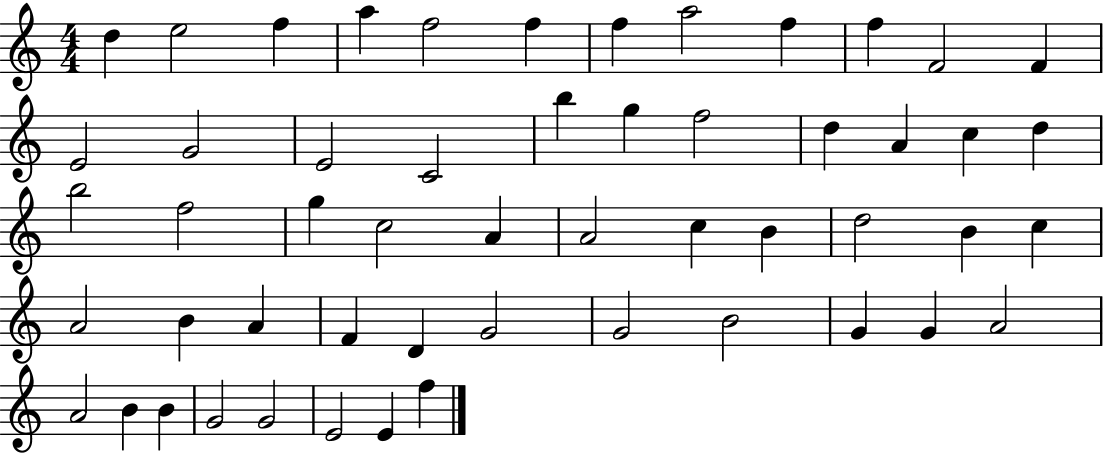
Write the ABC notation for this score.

X:1
T:
M:4/4
L:1/8
K:C
d2 e4 f2 | a2 f4 f2 | f2 a4 f2 | f2 F4 F2 |
E4 G4 | E4 C4 | b2 g2 f4 | d2 A2 c2 d2 |
b4 f4 | g2 c4 A2 | A4 c2 B2 | d4 B2 c2 |
A4 B2 A2 | F2 D2 G4 | G4 B4 | G2 G2 A4 |
A4 B2 B2 | G4 G4 | E4 E2 f2 |]